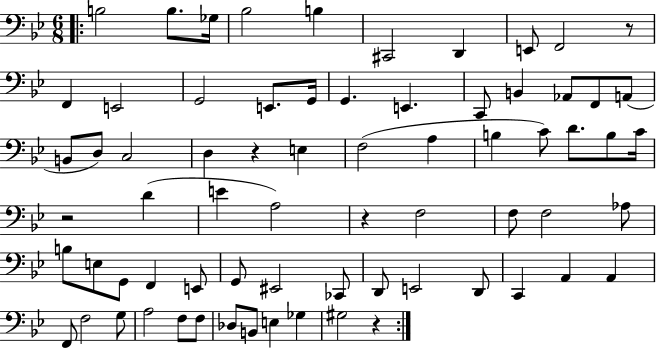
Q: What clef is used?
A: bass